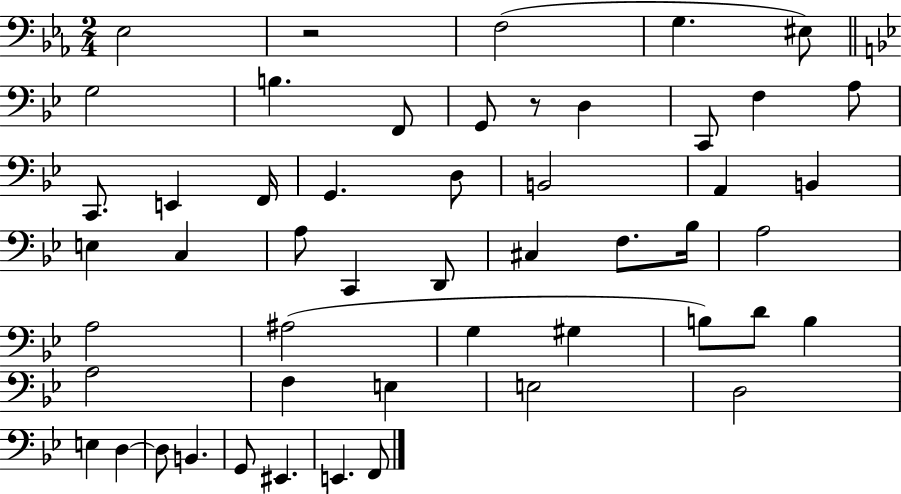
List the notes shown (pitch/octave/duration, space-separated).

Eb3/h R/h F3/h G3/q. E#3/e G3/h B3/q. F2/e G2/e R/e D3/q C2/e F3/q A3/e C2/e. E2/q F2/s G2/q. D3/e B2/h A2/q B2/q E3/q C3/q A3/e C2/q D2/e C#3/q F3/e. Bb3/s A3/h A3/h A#3/h G3/q G#3/q B3/e D4/e B3/q A3/h F3/q E3/q E3/h D3/h E3/q D3/q D3/e B2/q. G2/e E#2/q. E2/q. F2/e